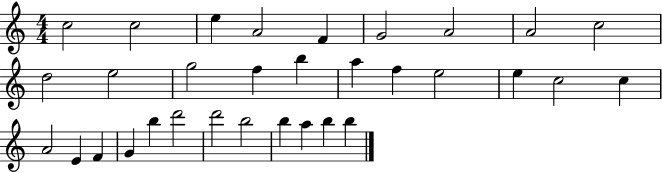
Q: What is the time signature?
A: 4/4